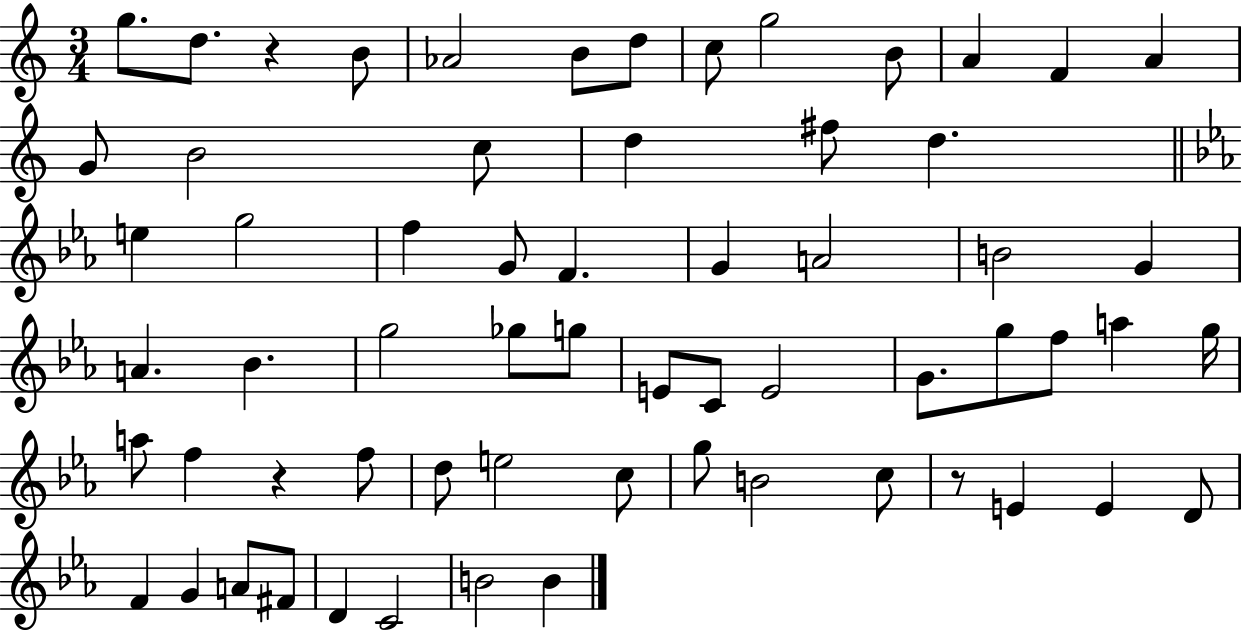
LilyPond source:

{
  \clef treble
  \numericTimeSignature
  \time 3/4
  \key c \major
  g''8. d''8. r4 b'8 | aes'2 b'8 d''8 | c''8 g''2 b'8 | a'4 f'4 a'4 | \break g'8 b'2 c''8 | d''4 fis''8 d''4. | \bar "||" \break \key c \minor e''4 g''2 | f''4 g'8 f'4. | g'4 a'2 | b'2 g'4 | \break a'4. bes'4. | g''2 ges''8 g''8 | e'8 c'8 e'2 | g'8. g''8 f''8 a''4 g''16 | \break a''8 f''4 r4 f''8 | d''8 e''2 c''8 | g''8 b'2 c''8 | r8 e'4 e'4 d'8 | \break f'4 g'4 a'8 fis'8 | d'4 c'2 | b'2 b'4 | \bar "|."
}